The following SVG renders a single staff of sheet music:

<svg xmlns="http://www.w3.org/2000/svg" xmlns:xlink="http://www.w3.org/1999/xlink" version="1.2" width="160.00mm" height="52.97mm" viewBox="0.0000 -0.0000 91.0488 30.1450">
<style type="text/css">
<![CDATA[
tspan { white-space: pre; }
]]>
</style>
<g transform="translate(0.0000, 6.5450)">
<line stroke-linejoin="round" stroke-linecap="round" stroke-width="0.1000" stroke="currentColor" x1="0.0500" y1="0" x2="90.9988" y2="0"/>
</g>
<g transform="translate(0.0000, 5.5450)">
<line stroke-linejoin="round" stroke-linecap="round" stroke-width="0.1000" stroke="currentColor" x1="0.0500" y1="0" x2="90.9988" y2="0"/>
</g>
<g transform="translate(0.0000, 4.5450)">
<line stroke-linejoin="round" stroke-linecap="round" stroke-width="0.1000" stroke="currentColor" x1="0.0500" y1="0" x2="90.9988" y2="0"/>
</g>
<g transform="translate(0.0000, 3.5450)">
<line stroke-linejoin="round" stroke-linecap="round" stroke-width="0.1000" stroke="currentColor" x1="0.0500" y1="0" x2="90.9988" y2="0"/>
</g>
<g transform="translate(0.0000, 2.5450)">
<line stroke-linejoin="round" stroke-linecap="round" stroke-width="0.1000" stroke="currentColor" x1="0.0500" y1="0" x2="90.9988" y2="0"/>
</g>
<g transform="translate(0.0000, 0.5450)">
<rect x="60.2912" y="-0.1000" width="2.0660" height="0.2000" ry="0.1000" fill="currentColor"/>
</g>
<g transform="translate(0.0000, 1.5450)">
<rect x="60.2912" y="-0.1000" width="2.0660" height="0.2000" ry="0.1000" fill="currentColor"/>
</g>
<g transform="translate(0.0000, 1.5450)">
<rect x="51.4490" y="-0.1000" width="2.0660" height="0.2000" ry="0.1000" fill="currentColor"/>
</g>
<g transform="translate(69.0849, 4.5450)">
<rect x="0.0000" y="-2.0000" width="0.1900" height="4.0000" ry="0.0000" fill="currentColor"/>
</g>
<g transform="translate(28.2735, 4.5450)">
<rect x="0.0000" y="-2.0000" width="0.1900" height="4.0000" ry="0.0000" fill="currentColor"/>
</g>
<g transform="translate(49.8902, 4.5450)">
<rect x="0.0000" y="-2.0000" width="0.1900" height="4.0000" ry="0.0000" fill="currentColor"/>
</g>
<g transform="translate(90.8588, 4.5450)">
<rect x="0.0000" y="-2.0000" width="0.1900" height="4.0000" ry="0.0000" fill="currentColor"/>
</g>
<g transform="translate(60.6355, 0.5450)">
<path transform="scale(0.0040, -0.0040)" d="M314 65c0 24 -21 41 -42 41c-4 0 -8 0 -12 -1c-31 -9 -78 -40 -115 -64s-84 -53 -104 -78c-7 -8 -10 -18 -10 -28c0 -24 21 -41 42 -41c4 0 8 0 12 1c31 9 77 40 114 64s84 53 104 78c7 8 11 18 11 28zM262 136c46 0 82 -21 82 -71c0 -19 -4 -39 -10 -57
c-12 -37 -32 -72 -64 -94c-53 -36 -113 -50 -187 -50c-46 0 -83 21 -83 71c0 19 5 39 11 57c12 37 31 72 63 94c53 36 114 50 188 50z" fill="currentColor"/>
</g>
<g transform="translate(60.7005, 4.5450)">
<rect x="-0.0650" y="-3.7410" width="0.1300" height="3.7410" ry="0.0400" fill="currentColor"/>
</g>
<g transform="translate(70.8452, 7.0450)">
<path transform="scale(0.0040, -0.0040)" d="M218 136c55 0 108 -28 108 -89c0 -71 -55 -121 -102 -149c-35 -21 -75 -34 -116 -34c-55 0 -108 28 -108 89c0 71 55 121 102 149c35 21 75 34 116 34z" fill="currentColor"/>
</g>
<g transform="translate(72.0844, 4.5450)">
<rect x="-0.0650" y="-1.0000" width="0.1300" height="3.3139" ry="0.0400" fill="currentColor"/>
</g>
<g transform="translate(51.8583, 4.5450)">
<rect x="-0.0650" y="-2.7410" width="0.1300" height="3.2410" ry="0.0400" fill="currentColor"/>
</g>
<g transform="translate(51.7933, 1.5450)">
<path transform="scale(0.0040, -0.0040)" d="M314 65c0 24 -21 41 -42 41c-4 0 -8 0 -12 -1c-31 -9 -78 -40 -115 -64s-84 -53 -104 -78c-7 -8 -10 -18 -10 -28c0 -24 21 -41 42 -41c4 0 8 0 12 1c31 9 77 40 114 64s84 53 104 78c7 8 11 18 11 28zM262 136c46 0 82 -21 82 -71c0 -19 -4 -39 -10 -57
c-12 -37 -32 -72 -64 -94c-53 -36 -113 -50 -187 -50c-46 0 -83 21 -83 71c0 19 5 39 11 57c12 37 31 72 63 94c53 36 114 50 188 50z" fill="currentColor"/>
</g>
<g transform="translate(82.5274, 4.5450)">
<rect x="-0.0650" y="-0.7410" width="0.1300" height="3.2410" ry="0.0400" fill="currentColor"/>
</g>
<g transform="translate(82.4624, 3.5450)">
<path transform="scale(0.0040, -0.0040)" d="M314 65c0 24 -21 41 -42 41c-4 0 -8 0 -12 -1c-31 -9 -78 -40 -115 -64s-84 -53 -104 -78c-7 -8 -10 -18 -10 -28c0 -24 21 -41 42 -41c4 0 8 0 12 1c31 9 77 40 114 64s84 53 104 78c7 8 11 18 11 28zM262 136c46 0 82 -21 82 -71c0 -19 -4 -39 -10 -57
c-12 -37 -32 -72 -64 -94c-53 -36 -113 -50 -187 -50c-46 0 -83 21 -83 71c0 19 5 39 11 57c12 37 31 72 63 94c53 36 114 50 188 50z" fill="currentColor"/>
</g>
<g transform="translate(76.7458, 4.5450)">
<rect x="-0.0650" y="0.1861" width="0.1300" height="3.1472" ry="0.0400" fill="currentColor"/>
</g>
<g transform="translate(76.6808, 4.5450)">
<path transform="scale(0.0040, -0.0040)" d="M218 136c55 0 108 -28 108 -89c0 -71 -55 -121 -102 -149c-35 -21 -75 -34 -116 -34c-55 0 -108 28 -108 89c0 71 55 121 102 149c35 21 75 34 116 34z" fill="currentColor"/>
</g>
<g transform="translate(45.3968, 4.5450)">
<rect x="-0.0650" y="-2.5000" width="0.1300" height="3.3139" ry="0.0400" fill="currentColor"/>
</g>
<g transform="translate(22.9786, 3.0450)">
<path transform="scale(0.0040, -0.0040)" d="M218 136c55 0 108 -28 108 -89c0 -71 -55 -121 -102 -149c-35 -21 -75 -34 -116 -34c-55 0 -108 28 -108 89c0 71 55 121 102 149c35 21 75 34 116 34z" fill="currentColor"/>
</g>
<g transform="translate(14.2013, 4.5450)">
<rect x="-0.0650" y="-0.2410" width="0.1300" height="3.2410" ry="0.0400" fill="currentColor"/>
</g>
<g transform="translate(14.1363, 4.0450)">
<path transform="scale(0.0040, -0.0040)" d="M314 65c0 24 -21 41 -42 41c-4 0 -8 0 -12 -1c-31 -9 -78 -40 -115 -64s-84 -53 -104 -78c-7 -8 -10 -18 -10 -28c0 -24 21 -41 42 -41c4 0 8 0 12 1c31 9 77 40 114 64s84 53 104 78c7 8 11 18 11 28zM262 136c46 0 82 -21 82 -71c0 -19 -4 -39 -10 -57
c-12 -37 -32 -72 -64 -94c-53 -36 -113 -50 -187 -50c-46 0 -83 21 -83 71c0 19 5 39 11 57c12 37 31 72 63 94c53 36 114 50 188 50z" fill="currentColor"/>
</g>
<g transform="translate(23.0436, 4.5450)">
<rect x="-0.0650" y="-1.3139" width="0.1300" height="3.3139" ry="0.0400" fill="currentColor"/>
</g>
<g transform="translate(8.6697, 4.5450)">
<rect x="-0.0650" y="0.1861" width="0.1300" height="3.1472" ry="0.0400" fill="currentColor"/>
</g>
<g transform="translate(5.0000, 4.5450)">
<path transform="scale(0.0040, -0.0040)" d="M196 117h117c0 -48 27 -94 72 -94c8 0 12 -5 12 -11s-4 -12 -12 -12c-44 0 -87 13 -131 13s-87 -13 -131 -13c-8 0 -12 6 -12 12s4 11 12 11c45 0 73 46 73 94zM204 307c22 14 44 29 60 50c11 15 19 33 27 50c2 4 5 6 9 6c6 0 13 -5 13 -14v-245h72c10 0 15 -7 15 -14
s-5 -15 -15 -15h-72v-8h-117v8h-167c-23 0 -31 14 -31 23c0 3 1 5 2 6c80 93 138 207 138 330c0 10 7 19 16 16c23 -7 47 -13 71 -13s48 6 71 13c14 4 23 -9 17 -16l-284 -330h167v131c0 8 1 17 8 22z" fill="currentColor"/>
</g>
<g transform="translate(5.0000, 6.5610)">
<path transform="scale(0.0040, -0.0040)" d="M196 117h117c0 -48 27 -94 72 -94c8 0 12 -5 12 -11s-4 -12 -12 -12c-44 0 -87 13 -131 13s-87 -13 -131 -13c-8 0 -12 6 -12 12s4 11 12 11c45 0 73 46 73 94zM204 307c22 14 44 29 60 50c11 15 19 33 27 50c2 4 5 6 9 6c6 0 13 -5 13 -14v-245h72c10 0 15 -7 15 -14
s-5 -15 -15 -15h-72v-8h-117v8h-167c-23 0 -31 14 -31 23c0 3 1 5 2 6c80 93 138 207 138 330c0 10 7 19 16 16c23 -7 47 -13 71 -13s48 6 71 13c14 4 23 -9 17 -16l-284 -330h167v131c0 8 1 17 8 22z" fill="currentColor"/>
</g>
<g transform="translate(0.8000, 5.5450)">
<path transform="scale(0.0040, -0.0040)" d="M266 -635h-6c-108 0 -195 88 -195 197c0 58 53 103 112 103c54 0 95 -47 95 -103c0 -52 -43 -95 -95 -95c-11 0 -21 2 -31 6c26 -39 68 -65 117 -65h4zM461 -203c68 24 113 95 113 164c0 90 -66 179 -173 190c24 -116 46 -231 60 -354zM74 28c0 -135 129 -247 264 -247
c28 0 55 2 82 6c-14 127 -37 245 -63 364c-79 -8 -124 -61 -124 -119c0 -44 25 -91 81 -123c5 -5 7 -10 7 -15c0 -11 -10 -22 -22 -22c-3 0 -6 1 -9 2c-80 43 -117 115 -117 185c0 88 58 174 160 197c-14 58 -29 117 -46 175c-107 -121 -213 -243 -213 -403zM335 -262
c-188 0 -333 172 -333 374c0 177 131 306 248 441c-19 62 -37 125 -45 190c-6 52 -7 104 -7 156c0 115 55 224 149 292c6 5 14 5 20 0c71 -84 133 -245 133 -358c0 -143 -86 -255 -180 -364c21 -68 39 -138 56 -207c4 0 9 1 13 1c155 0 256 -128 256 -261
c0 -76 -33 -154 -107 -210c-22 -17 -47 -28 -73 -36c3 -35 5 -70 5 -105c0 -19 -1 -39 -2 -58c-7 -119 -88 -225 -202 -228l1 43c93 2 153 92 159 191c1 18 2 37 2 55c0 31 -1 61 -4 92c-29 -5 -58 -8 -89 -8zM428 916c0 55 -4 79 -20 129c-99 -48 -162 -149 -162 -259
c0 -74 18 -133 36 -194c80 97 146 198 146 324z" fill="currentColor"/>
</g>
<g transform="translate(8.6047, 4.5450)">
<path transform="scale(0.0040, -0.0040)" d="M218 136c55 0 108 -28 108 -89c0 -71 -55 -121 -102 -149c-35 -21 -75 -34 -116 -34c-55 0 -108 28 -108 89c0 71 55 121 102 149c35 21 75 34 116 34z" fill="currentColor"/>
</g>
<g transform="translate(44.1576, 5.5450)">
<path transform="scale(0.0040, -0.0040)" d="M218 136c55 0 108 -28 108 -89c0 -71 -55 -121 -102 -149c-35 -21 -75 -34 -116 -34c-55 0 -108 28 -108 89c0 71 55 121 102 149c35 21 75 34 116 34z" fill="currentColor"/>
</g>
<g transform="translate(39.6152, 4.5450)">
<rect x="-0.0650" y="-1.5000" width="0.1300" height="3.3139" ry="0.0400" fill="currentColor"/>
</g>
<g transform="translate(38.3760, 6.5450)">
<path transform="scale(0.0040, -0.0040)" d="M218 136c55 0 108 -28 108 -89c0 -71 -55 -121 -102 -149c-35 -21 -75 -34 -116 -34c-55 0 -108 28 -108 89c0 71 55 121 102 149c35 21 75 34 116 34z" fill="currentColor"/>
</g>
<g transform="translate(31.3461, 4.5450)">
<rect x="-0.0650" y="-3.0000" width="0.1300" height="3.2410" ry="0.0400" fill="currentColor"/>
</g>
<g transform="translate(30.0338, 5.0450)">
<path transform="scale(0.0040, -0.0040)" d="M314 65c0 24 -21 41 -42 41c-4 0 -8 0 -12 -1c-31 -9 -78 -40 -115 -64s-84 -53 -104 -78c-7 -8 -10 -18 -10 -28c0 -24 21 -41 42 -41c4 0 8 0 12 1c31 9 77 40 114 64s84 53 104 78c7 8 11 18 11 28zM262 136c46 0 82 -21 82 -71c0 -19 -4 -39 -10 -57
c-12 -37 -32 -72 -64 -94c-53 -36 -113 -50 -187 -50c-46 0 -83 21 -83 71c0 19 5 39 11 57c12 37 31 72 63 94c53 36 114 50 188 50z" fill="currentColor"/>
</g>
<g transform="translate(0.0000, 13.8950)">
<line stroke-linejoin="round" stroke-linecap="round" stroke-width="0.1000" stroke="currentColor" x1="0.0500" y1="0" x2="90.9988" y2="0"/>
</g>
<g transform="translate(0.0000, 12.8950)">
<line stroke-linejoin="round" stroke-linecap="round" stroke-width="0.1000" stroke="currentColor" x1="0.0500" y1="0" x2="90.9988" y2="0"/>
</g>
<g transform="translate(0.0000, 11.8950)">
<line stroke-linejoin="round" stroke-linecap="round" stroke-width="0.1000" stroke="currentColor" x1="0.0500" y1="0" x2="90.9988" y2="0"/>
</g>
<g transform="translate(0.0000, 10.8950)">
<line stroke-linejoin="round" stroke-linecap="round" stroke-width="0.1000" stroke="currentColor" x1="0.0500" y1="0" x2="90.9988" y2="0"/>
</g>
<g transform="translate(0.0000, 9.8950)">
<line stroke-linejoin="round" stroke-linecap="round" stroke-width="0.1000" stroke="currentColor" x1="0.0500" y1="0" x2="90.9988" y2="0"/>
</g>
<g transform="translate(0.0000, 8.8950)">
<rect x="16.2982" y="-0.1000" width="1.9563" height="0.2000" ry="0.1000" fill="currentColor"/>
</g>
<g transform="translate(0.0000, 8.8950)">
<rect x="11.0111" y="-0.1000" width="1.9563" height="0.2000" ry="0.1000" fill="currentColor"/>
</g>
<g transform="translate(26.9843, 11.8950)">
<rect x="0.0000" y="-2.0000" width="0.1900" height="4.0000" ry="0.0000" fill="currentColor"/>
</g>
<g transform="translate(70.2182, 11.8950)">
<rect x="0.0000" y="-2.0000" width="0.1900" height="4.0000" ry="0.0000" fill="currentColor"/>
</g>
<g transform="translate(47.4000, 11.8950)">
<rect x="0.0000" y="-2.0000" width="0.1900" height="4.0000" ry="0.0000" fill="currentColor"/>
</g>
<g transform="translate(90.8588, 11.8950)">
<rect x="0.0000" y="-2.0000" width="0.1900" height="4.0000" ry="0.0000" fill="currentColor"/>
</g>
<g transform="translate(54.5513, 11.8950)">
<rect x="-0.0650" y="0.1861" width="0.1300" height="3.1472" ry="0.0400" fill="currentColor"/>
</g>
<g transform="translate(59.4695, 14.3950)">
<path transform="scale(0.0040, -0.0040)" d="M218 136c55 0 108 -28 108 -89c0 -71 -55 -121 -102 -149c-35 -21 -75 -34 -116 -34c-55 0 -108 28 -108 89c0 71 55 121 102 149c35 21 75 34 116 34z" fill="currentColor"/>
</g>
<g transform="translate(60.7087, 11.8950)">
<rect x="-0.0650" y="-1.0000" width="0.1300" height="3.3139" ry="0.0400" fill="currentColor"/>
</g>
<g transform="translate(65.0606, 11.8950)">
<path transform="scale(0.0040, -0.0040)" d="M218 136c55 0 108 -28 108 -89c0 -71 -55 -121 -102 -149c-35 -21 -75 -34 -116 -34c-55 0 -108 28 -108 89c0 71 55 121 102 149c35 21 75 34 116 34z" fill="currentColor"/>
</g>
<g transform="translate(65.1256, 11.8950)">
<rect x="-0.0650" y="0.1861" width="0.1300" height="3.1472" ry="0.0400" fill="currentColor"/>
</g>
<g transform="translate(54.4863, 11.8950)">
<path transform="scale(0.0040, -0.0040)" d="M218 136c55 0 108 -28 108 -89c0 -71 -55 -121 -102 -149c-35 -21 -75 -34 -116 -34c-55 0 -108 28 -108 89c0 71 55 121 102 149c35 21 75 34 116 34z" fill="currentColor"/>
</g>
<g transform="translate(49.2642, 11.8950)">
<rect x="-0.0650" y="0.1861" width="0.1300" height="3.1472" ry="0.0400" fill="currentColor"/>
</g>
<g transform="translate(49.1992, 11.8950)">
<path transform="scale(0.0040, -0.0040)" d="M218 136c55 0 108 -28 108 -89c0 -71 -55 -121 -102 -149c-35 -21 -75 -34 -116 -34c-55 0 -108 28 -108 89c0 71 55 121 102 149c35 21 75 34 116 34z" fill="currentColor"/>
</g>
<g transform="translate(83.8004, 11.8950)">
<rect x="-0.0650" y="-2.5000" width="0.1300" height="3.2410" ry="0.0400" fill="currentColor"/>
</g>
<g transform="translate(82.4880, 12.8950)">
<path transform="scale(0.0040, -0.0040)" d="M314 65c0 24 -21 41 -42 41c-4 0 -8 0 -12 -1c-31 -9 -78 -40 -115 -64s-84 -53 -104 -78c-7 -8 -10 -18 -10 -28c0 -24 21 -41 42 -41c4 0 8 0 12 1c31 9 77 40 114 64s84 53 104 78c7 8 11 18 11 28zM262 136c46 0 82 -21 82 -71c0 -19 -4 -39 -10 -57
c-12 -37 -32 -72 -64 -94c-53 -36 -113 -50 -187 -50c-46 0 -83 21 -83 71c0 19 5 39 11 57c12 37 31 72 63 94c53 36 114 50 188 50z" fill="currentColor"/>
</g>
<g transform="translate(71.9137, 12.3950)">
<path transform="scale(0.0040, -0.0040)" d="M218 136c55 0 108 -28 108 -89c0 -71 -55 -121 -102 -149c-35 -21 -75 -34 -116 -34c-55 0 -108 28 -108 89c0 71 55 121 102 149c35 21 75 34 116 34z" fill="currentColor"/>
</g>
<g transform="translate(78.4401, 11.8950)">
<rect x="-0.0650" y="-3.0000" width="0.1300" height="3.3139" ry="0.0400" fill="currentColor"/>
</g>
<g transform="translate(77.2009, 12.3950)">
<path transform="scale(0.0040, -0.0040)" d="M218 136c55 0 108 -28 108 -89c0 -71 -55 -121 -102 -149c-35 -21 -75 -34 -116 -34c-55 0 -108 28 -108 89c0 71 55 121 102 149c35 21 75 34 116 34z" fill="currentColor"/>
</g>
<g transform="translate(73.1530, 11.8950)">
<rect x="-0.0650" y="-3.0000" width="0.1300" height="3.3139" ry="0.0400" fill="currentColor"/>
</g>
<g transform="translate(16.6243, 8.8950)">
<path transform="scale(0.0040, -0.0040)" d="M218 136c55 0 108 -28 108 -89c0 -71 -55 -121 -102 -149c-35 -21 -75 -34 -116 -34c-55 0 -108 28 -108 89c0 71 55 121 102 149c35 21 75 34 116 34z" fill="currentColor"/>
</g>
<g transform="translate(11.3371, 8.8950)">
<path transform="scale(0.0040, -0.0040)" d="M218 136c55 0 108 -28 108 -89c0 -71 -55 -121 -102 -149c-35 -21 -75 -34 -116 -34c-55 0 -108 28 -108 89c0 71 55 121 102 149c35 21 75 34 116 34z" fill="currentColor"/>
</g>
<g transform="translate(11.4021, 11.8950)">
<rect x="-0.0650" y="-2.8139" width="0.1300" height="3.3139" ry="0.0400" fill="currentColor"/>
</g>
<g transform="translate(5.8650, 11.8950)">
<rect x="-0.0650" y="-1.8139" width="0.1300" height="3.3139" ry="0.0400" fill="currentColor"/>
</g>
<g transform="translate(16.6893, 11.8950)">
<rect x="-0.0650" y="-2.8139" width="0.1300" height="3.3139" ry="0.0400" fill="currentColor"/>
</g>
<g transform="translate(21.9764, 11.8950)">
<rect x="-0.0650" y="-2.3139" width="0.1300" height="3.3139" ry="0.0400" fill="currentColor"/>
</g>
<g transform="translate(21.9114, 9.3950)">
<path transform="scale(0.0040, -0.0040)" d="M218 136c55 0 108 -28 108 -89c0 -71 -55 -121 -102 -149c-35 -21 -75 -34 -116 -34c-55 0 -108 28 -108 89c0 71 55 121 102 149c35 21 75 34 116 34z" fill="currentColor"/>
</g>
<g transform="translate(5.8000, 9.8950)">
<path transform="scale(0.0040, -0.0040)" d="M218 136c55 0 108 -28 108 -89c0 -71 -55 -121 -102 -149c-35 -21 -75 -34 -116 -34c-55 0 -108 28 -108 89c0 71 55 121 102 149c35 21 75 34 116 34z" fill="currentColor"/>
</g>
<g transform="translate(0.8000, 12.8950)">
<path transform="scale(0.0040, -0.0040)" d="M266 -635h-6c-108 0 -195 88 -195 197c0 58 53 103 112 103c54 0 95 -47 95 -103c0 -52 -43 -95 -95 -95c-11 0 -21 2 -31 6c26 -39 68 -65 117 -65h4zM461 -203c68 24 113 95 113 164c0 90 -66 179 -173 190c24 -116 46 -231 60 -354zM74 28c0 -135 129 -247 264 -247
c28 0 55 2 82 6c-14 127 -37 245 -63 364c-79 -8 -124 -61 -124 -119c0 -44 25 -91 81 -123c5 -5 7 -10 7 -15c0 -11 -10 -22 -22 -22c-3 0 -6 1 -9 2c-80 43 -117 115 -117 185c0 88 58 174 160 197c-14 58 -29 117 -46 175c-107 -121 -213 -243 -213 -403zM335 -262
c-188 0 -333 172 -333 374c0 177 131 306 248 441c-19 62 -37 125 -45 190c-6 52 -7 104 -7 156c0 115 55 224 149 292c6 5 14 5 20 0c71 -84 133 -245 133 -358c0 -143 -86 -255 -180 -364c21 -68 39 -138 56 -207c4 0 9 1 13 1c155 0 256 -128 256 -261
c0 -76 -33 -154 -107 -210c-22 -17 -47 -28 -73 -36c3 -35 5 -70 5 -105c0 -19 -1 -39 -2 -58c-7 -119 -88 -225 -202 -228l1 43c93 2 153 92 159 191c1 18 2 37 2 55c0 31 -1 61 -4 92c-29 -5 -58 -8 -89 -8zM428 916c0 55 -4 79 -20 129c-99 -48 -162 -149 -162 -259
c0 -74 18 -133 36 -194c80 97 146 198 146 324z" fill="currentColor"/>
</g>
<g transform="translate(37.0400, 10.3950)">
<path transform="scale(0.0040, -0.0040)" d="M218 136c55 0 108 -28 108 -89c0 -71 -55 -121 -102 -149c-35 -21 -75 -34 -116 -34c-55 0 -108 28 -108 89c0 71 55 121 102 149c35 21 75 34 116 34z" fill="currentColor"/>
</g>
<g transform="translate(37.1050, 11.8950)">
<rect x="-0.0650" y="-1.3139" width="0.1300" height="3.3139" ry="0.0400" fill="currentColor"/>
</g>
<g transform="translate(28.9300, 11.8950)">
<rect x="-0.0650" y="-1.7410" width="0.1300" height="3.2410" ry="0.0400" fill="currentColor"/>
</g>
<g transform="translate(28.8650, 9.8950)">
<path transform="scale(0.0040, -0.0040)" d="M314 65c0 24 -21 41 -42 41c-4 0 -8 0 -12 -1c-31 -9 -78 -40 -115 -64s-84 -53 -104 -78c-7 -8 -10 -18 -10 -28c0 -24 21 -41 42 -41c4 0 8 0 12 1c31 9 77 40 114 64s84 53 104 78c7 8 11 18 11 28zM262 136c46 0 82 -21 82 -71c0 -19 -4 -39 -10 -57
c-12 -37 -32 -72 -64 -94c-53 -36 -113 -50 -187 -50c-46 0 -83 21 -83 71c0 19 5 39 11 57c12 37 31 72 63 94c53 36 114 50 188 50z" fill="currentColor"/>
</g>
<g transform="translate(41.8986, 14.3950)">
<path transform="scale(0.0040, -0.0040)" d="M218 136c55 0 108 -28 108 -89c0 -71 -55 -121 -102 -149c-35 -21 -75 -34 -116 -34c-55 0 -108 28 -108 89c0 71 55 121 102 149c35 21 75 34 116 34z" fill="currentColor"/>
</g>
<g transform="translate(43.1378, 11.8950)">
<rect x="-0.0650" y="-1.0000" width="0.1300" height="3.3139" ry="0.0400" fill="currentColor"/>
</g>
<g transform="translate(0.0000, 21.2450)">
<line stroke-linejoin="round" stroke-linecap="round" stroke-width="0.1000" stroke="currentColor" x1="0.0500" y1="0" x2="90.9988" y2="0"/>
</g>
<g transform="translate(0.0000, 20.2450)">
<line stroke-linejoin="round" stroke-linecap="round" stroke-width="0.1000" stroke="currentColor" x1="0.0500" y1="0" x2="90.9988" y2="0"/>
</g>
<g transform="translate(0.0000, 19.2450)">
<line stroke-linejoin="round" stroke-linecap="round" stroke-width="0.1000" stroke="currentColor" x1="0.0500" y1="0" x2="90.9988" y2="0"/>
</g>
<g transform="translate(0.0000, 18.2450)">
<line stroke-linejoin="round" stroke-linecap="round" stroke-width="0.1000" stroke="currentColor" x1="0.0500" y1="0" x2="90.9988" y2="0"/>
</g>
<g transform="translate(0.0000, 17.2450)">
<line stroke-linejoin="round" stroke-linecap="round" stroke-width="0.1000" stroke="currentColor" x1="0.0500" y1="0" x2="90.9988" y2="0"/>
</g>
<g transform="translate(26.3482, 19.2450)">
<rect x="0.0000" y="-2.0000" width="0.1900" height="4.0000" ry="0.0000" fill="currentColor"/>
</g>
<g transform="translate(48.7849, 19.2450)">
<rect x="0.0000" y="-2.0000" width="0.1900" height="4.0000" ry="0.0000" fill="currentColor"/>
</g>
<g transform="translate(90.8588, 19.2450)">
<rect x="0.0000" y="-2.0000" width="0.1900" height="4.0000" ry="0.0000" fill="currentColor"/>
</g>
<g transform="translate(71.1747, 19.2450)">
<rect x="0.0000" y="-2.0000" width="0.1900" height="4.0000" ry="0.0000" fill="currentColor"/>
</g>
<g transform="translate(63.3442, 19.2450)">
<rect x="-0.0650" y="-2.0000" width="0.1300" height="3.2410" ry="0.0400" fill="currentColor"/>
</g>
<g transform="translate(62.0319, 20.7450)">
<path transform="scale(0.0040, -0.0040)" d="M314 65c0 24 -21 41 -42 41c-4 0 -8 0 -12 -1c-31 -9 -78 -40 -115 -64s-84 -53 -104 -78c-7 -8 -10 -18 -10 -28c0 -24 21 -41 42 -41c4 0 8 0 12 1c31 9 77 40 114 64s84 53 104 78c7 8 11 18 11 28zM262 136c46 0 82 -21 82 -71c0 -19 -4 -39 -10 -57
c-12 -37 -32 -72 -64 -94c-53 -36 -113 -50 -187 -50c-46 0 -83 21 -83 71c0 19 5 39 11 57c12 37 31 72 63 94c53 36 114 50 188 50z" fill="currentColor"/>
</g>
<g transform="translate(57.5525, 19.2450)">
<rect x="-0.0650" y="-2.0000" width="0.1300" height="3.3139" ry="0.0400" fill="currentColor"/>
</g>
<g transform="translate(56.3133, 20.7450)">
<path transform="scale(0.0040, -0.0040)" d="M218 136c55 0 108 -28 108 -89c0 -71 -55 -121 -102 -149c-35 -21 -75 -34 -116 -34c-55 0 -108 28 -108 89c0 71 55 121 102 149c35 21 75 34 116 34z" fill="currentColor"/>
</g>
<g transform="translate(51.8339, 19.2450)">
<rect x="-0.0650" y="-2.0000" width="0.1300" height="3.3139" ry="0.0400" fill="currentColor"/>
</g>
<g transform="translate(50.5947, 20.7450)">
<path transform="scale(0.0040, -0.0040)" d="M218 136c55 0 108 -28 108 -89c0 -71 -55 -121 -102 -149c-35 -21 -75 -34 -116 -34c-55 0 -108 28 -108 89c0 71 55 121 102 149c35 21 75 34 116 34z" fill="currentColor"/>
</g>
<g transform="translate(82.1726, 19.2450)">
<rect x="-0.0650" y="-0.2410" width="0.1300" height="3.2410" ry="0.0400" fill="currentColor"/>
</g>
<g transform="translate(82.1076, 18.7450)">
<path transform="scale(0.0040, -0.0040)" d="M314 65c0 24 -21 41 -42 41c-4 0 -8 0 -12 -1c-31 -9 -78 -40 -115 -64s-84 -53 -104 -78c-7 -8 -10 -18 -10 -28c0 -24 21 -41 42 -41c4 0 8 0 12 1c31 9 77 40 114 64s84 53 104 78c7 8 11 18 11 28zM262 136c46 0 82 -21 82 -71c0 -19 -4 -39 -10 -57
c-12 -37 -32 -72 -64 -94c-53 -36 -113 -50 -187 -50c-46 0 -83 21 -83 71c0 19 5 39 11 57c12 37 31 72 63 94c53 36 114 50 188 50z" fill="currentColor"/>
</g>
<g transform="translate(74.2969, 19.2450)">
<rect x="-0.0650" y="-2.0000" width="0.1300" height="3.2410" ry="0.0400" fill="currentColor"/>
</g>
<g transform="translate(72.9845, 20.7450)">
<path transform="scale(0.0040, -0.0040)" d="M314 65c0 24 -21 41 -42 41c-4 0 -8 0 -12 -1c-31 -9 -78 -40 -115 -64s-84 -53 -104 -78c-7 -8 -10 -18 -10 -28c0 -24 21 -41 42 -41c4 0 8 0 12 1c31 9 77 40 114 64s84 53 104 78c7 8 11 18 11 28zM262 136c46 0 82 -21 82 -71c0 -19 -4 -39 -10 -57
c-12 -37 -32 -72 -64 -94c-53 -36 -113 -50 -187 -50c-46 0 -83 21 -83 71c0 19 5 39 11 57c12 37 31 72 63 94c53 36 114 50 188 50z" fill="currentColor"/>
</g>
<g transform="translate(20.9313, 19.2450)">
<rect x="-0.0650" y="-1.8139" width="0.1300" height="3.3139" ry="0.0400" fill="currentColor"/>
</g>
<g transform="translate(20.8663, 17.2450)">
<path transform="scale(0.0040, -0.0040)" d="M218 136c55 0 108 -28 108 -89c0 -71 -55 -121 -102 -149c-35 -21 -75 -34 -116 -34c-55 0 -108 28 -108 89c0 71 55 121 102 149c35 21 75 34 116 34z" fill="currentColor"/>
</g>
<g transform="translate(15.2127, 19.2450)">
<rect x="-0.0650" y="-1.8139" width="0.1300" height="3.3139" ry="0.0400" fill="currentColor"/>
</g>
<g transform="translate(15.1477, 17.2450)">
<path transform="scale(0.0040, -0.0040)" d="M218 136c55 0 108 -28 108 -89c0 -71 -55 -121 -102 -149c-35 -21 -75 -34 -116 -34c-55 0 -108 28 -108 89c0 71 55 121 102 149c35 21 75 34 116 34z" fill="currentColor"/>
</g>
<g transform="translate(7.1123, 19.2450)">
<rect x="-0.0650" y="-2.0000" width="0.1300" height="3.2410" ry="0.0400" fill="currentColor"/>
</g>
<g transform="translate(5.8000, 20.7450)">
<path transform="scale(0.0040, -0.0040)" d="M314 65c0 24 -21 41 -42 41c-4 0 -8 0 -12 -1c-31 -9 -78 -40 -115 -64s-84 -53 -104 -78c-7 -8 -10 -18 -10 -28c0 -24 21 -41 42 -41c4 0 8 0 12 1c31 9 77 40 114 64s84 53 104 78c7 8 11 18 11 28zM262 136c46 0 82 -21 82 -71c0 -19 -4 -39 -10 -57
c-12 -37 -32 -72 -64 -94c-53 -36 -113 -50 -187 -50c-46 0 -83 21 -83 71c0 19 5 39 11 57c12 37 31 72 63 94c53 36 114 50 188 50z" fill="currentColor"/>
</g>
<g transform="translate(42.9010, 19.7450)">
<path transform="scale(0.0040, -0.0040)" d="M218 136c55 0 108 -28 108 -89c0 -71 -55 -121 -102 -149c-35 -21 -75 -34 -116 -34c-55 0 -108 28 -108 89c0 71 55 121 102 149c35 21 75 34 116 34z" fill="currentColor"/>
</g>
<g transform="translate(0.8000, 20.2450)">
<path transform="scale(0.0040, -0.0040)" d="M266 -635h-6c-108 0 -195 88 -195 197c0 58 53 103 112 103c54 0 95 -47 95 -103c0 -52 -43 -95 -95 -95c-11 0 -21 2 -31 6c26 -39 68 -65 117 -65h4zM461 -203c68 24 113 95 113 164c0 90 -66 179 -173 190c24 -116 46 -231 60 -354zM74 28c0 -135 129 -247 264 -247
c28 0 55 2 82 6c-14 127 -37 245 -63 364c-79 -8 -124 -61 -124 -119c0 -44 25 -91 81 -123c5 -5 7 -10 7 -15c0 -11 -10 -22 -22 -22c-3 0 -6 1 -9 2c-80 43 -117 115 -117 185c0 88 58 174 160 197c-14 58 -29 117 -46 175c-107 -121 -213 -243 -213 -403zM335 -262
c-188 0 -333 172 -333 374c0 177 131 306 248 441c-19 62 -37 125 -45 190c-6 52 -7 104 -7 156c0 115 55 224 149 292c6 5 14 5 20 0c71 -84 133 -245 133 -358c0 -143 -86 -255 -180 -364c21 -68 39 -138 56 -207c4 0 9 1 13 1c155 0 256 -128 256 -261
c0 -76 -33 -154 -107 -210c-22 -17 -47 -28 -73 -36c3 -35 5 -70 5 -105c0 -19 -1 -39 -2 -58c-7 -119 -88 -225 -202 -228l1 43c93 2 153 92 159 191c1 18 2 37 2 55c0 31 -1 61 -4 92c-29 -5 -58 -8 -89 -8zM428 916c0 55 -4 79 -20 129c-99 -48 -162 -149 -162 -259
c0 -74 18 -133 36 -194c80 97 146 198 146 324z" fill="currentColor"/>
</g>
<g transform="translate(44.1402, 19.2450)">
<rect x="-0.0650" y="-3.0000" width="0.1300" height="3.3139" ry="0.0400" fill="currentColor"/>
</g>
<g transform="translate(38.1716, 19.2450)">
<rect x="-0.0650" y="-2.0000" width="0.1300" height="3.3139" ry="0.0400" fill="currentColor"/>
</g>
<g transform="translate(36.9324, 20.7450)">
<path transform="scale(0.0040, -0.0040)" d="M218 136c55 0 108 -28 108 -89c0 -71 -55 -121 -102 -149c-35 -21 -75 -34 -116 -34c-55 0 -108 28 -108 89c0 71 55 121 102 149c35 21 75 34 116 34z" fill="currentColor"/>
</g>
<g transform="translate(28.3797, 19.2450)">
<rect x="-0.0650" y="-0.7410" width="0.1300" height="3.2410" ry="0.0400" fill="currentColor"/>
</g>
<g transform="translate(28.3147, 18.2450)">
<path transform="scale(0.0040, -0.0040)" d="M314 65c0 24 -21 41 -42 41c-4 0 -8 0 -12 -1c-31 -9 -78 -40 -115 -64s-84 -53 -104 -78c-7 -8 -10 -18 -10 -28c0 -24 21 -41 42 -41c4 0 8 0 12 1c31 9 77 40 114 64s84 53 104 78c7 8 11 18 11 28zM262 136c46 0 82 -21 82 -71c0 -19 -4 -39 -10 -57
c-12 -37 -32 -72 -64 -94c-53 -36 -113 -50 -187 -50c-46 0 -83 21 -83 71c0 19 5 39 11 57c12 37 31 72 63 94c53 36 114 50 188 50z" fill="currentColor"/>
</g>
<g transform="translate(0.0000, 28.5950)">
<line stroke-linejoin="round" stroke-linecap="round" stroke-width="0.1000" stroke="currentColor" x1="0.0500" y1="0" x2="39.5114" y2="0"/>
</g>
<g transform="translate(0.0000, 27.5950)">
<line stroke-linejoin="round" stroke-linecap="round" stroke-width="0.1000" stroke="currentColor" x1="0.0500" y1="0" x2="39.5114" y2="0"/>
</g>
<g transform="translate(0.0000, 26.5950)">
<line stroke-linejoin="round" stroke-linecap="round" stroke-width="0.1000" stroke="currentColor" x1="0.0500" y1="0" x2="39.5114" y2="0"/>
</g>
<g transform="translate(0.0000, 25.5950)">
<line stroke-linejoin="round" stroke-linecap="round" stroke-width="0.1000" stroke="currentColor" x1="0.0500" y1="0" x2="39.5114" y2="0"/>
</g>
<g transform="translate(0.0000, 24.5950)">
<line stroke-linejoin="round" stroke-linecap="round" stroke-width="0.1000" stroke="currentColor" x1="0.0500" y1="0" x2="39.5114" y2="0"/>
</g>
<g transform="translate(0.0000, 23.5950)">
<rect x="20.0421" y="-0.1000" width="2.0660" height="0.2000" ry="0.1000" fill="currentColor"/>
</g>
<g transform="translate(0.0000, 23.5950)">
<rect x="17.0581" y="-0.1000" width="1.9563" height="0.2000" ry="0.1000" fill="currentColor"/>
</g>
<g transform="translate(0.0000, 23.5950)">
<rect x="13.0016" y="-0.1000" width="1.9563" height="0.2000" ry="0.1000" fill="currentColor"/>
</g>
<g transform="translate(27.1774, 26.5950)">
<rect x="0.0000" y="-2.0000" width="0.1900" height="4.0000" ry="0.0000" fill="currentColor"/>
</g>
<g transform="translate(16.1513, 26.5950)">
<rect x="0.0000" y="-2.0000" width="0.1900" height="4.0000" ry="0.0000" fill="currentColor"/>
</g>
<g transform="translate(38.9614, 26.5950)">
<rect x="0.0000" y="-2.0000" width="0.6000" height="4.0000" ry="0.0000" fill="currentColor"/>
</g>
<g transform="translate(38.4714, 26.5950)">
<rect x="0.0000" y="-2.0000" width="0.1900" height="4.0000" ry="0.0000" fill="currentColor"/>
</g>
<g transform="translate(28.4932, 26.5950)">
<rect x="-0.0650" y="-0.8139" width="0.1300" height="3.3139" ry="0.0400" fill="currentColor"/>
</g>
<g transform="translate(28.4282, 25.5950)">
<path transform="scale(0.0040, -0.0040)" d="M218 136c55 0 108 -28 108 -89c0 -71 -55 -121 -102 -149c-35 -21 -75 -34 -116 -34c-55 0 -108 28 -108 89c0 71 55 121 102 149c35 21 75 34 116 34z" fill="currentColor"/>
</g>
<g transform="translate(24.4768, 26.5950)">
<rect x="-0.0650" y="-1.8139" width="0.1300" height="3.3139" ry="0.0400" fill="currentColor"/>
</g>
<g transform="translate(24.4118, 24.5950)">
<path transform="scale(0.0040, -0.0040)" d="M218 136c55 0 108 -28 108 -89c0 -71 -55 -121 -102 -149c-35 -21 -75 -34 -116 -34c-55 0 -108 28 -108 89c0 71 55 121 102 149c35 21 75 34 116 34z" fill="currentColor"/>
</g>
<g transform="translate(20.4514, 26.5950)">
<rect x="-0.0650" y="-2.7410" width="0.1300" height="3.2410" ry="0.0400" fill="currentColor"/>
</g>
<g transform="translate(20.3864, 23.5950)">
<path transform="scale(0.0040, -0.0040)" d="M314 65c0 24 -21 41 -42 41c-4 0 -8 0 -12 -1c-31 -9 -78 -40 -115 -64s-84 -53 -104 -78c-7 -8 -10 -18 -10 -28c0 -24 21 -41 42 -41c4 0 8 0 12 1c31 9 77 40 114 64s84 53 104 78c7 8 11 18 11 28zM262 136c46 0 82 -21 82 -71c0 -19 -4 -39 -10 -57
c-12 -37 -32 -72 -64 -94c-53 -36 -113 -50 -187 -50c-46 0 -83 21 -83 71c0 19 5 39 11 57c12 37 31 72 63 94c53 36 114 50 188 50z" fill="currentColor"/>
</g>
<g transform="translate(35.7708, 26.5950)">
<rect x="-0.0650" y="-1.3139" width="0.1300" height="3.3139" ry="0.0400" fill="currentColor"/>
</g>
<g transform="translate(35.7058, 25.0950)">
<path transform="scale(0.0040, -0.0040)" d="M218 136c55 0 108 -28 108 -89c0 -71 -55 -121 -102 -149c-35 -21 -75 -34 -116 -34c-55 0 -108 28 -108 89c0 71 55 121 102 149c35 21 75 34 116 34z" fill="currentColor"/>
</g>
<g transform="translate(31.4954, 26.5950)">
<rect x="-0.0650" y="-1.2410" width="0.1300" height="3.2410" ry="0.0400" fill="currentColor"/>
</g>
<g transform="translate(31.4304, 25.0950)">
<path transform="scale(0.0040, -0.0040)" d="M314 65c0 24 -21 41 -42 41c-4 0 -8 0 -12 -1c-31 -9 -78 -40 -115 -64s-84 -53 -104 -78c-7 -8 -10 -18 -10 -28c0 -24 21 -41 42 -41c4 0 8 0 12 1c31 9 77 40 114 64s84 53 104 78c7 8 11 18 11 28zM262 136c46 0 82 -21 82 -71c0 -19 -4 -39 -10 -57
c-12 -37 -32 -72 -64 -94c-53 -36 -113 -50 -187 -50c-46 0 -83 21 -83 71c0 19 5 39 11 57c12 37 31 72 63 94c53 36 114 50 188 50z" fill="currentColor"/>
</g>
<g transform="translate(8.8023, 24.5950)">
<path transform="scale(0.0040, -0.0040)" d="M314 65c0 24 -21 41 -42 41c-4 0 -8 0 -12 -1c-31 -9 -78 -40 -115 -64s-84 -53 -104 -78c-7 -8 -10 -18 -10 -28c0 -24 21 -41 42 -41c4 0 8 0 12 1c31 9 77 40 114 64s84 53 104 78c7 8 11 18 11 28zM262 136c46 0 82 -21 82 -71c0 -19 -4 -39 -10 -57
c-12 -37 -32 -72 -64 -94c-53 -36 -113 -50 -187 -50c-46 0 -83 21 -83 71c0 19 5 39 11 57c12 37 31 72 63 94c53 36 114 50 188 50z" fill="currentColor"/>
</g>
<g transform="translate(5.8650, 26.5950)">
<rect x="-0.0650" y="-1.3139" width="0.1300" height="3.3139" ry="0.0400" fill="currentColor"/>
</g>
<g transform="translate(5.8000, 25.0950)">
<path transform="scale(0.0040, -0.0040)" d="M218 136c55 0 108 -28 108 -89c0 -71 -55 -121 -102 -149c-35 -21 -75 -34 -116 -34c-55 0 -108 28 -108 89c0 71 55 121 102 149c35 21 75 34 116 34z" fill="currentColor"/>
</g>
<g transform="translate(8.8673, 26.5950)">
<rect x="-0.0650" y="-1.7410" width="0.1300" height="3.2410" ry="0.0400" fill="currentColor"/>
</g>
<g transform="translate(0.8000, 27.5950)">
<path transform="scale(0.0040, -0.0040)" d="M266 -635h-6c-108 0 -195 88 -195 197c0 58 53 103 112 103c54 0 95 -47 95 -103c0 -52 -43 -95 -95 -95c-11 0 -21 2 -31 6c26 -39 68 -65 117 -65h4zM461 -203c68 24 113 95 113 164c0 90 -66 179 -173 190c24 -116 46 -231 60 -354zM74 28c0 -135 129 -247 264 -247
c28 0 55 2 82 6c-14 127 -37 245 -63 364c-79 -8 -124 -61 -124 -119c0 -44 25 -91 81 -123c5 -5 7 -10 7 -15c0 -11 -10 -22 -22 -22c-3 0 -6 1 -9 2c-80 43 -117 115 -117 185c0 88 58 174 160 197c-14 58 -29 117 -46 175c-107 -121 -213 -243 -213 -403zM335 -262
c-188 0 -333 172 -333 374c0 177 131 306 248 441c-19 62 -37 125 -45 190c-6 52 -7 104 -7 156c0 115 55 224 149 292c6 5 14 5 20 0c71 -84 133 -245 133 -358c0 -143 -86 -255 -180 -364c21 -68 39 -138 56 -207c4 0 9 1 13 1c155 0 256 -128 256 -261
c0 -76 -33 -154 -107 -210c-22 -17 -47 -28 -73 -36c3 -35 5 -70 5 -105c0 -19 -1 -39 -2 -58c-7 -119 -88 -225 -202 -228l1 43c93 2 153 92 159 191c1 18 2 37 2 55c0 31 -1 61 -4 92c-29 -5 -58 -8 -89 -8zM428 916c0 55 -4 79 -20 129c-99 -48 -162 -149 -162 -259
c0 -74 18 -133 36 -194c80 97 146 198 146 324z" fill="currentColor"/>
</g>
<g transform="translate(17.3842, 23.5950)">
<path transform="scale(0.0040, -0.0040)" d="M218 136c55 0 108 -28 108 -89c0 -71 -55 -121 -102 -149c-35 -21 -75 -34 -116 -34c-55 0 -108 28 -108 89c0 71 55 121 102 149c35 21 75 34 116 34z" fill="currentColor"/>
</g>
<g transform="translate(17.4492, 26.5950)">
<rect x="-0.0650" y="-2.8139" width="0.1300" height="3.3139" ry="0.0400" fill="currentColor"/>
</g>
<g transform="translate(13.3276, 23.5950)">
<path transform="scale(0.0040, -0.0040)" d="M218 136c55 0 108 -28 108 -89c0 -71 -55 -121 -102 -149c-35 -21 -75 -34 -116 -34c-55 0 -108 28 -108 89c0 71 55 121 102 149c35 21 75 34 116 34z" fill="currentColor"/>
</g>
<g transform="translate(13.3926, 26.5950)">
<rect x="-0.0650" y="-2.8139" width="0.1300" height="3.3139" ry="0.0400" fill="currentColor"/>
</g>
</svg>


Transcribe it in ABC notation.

X:1
T:
M:4/4
L:1/8
K:C
B2 c4 e2 | A4 E2 G2 | a4 c'4 | D2 B2 d4 |
f2 a2 a2 g2 | f4 e2 D2 | B2 B2 D2 B2 | A2 A2 G4 |
F4 f2 f2 | d4 F2 A2 | F2 F2 F4 | F4 c4 |
e2 f4 a2 | a2 a4 f2 | d2 e4 e2 |]